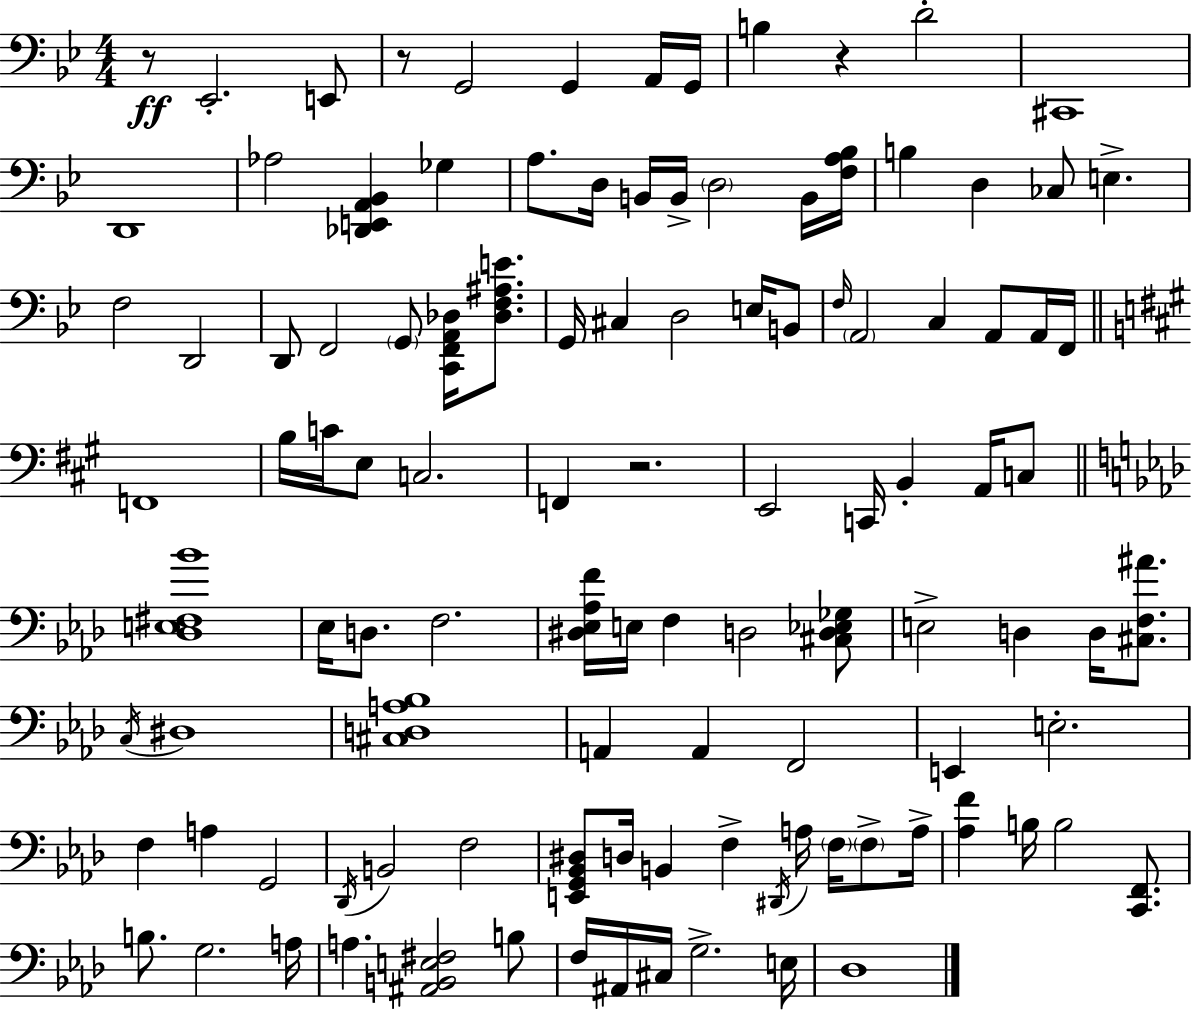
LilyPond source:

{
  \clef bass
  \numericTimeSignature
  \time 4/4
  \key bes \major
  r8\ff ees,2.-. e,8 | r8 g,2 g,4 a,16 g,16 | b4 r4 d'2-. | cis,1 | \break d,1 | aes2 <des, e, a, bes,>4 ges4 | a8. d16 b,16 b,16-> \parenthesize d2 b,16 <f a bes>16 | b4 d4 ces8 e4.-> | \break f2 d,2 | d,8 f,2 \parenthesize g,8 <c, f, a, des>16 <des f ais e'>8. | g,16 cis4 d2 e16 b,8 | \grace { f16 } \parenthesize a,2 c4 a,8 a,16 f,16 | \break \bar "||" \break \key a \major f,1 | b16 c'16 e8 c2. | f,4 r2. | e,2 c,16 b,4-. a,16 c8 | \break \bar "||" \break \key aes \major <des e fis bes'>1 | ees16 d8. f2. | <dis ees aes f'>16 e16 f4 d2 <cis d ees ges>8 | e2-> d4 d16 <cis f ais'>8. | \break \acciaccatura { c16 } dis1 | <cis d a bes>1 | a,4 a,4 f,2 | e,4 e2.-. | \break f4 a4 g,2 | \acciaccatura { des,16 } b,2 f2 | <e, g, bes, dis>8 d16 b,4 f4-> \acciaccatura { dis,16 } a16 \parenthesize f16 \parenthesize f8-> a16-> | <aes f'>4 b16 b2 <c, f,>8. | \break b8. g2. a16 | a4. <ais, b, e fis>2 b8 | f16 ais,16 cis16 g2.-> e16 | des1 | \break \bar "|."
}